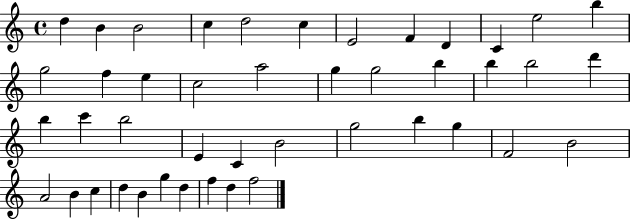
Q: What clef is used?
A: treble